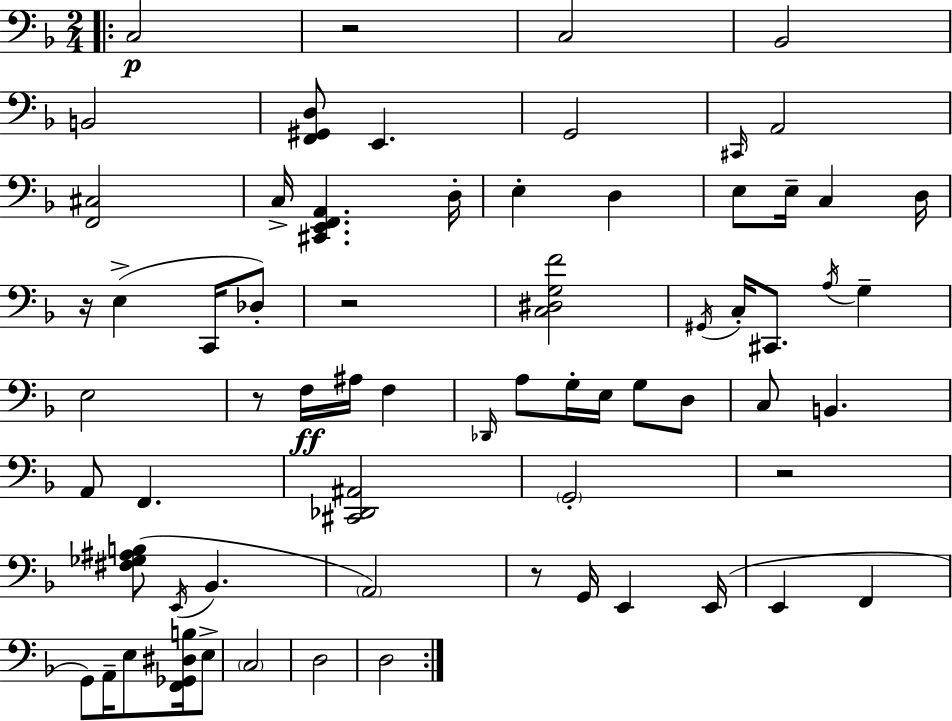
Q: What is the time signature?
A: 2/4